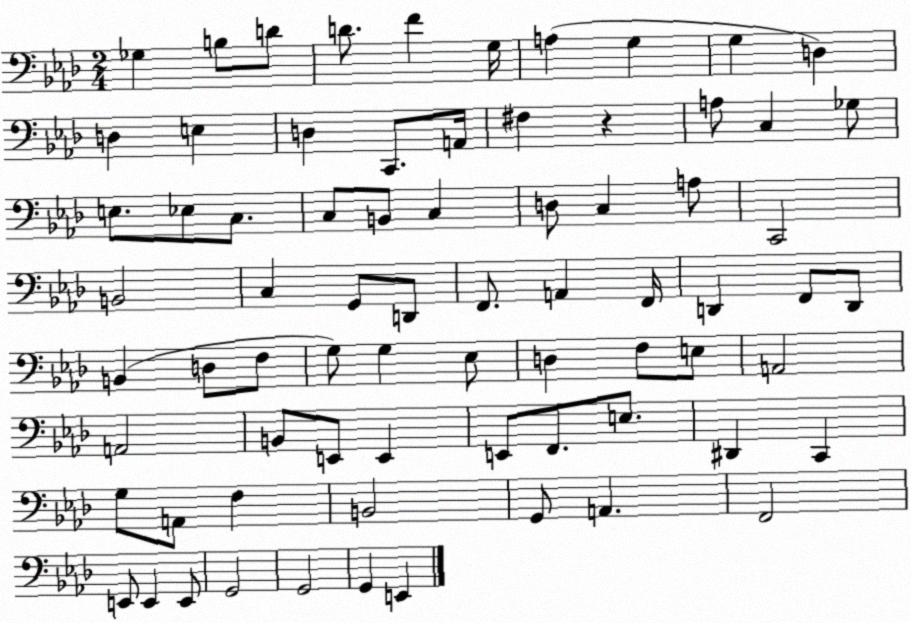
X:1
T:
M:2/4
L:1/8
K:Ab clef=bass
_G,2 =B, =D | =D3/2 F2 G,/2 | (=A,2 G,2 | G,2 =D,2) |
=D,2 =E,2 | =D,2 C,,3/2 =A,,/2 | ^F,2 z2 | =A, C,2 _G, |
=E,3/2 _E, C,3/2 | C, =B,, C,2 | =D, C,2 =A, | C,,4 |
=B,,4 | C,2 G,, =D,, | F,,3/2 =A,,2 F,,/2 | =D,,2 F,, =D,, |
(=B,,2 =D, F, | G,) G,2 E, | =D,2 F, =E, | =A,,4 |
=A,,4 | =B,, =E,, =E,,2 | =E,, F,,3/2 =E,3/2 | ^D,,2 C,,2 |
G, =A,, F,2 | =B,,4 | G,, =A,,3 | F,,4 |
=E,, =E,,2 =E,, | G,,4 | G,,4 | G,,2 =E,,2 |]